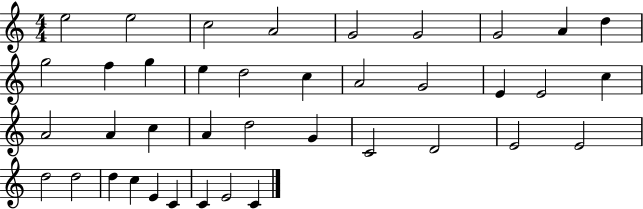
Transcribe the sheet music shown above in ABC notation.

X:1
T:
M:4/4
L:1/8
K:C
e4 e4 | c4 A4 | G4 G4 | G4 A2 d2 |
g4 f2 g2 | e2 d4 c2 | A4 G4 | E2 E4 c2 |
A4 A2 c2 | A2 d4 G2 | C4 D4 | E4 E4 |
d4 d4 | d2 c2 E2 C2 | C2 E4 C2 |]